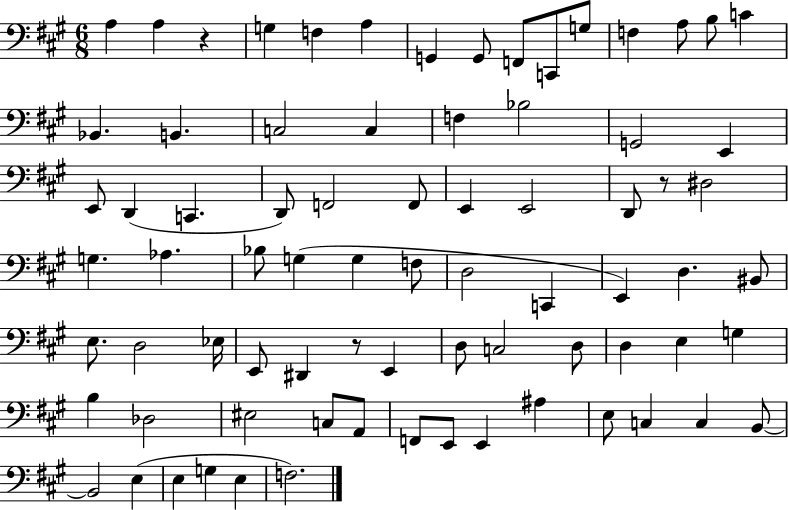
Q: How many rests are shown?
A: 3